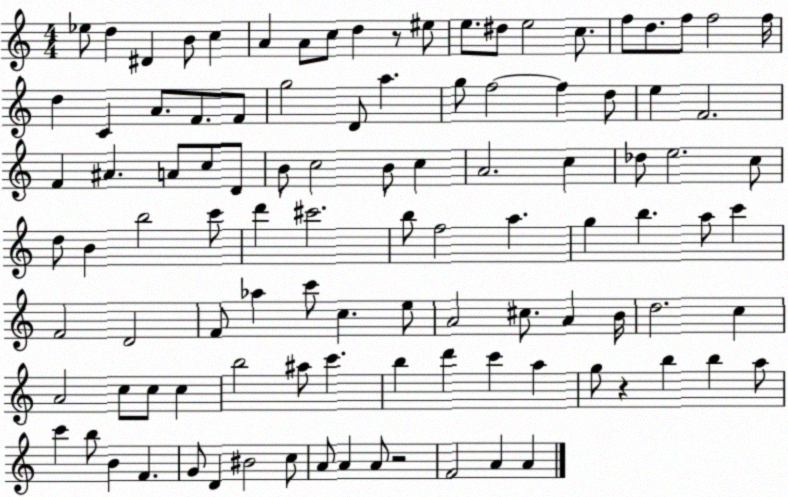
X:1
T:
M:4/4
L:1/8
K:C
_e d2 ^D2 B c2 | A2 A c d2 z ^e | e3/2 ^d e4 c3/2 | f d3/2 f f4 f/2 |
d2 C2 A3/2 F3/2 F | g4 D a3 | g f4- f2 d | e2 F6 |
F2 ^A3 =A c D | B c4 B c2 | A6 c2 | _d e6 c |
d B2 b4 c' | d'2 ^c'6 | b f4 a3 | g2 b3 a c'2 |
F4 D4 | F _a2 c' c3 e | A4 ^c3/2 A2 B/2 | d6 c2 |
A4 c c c2 | b4 ^a c'3 | b2 d'2 c'2 a2 | g z2 b2 b2 a |
c'2 b B2 F3 | G D2 ^B4 c | A A2 A z4 | F4 A2 A2 |]